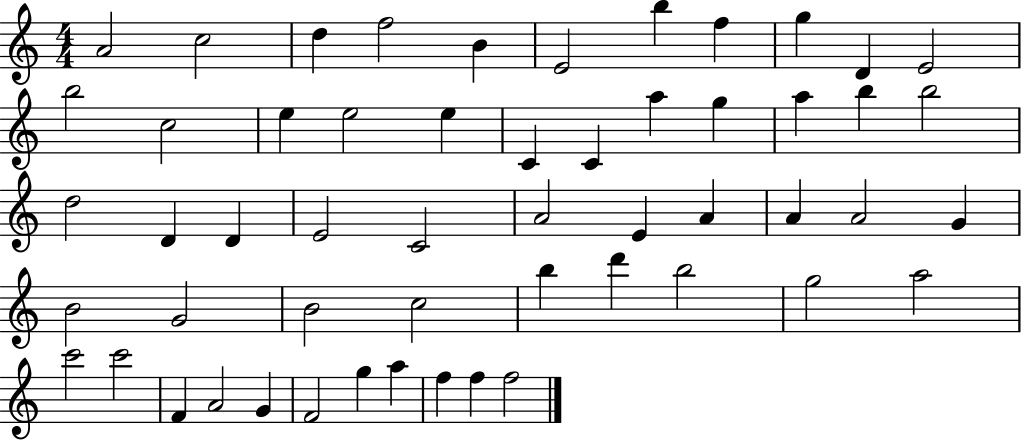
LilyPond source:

{
  \clef treble
  \numericTimeSignature
  \time 4/4
  \key c \major
  a'2 c''2 | d''4 f''2 b'4 | e'2 b''4 f''4 | g''4 d'4 e'2 | \break b''2 c''2 | e''4 e''2 e''4 | c'4 c'4 a''4 g''4 | a''4 b''4 b''2 | \break d''2 d'4 d'4 | e'2 c'2 | a'2 e'4 a'4 | a'4 a'2 g'4 | \break b'2 g'2 | b'2 c''2 | b''4 d'''4 b''2 | g''2 a''2 | \break c'''2 c'''2 | f'4 a'2 g'4 | f'2 g''4 a''4 | f''4 f''4 f''2 | \break \bar "|."
}